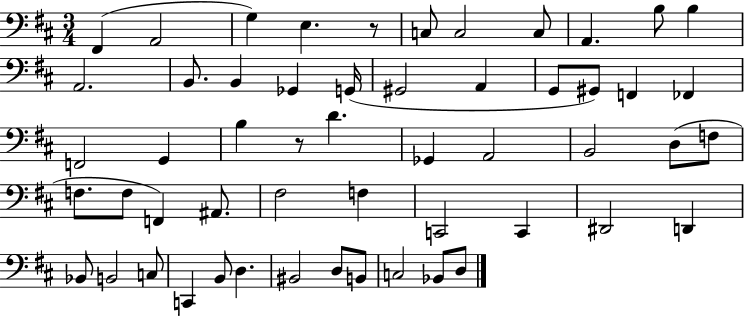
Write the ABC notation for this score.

X:1
T:
M:3/4
L:1/8
K:D clef=bass
(F,,2 A,,4 | G,2) E,3 z | =C, =C,4 =C, | A,,3 B, B,2 |
A,,6 | B,,3/2 B,,2 _G,,2 (=G,,/2 | ^G,,4 A,,2 | G,, ^G,,) =F,,2 _F,,2 |
=F,,4 G,,2 | B,2 z D3 | _G,,2 A,,4 | B,,4 (D, =F, |
=F,3/2 =F, =F,,2) ^A,,3/2 | F,4 =F,2 | =C,,4 =C,,2 | ^D,,4 =D,,2 |
_B,, =B,,4 =C, | =C,,2 B,, D,3 | ^B,,4 D, =B,, | =C,4 _B,, D, |]